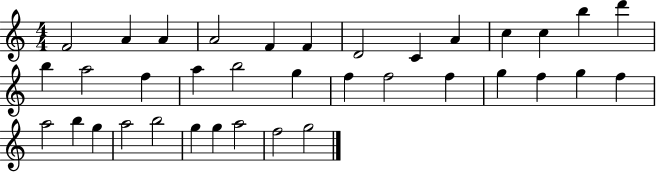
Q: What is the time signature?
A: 4/4